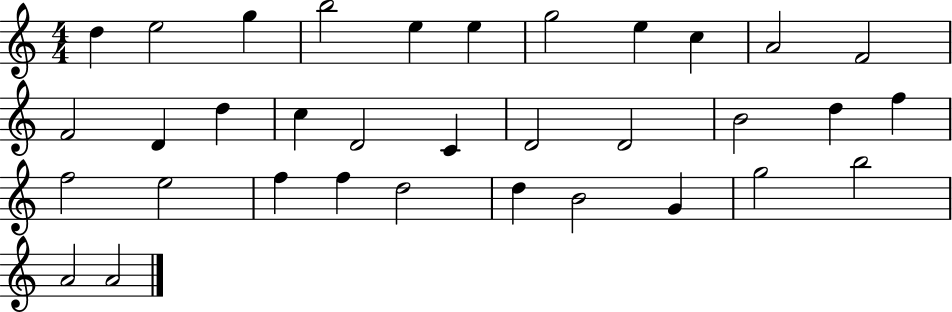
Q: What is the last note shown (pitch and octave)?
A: A4